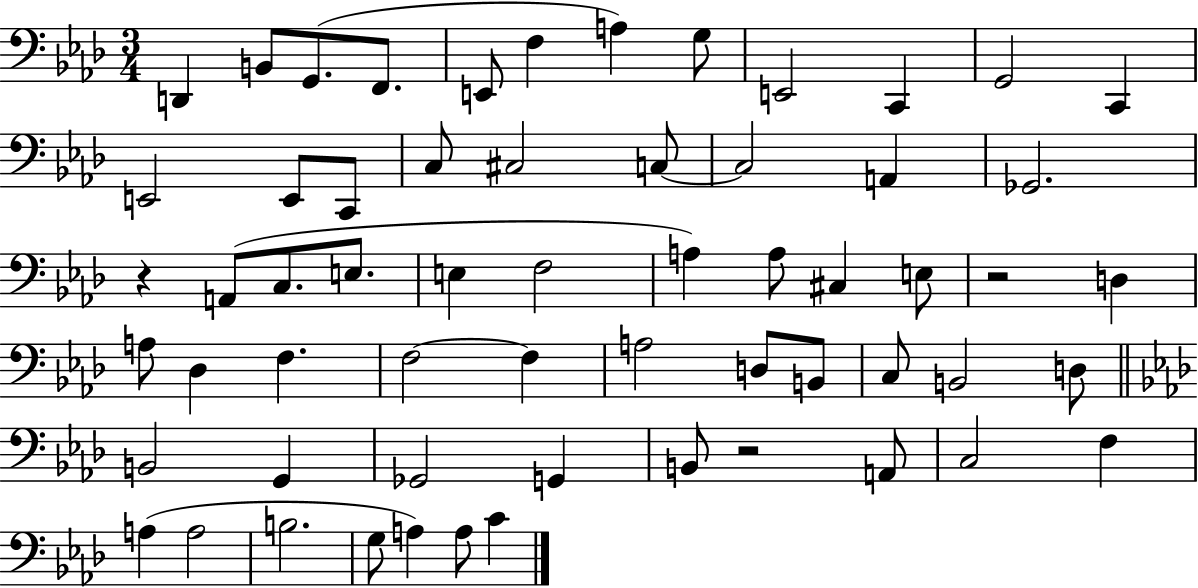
D2/q B2/e G2/e. F2/e. E2/e F3/q A3/q G3/e E2/h C2/q G2/h C2/q E2/h E2/e C2/e C3/e C#3/h C3/e C3/h A2/q Gb2/h. R/q A2/e C3/e. E3/e. E3/q F3/h A3/q A3/e C#3/q E3/e R/h D3/q A3/e Db3/q F3/q. F3/h F3/q A3/h D3/e B2/e C3/e B2/h D3/e B2/h G2/q Gb2/h G2/q B2/e R/h A2/e C3/h F3/q A3/q A3/h B3/h. G3/e A3/q A3/e C4/q